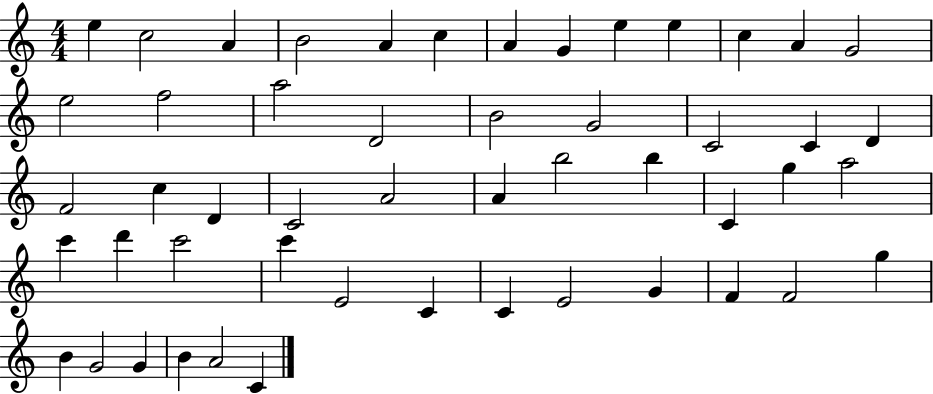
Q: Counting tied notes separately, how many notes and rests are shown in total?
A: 51